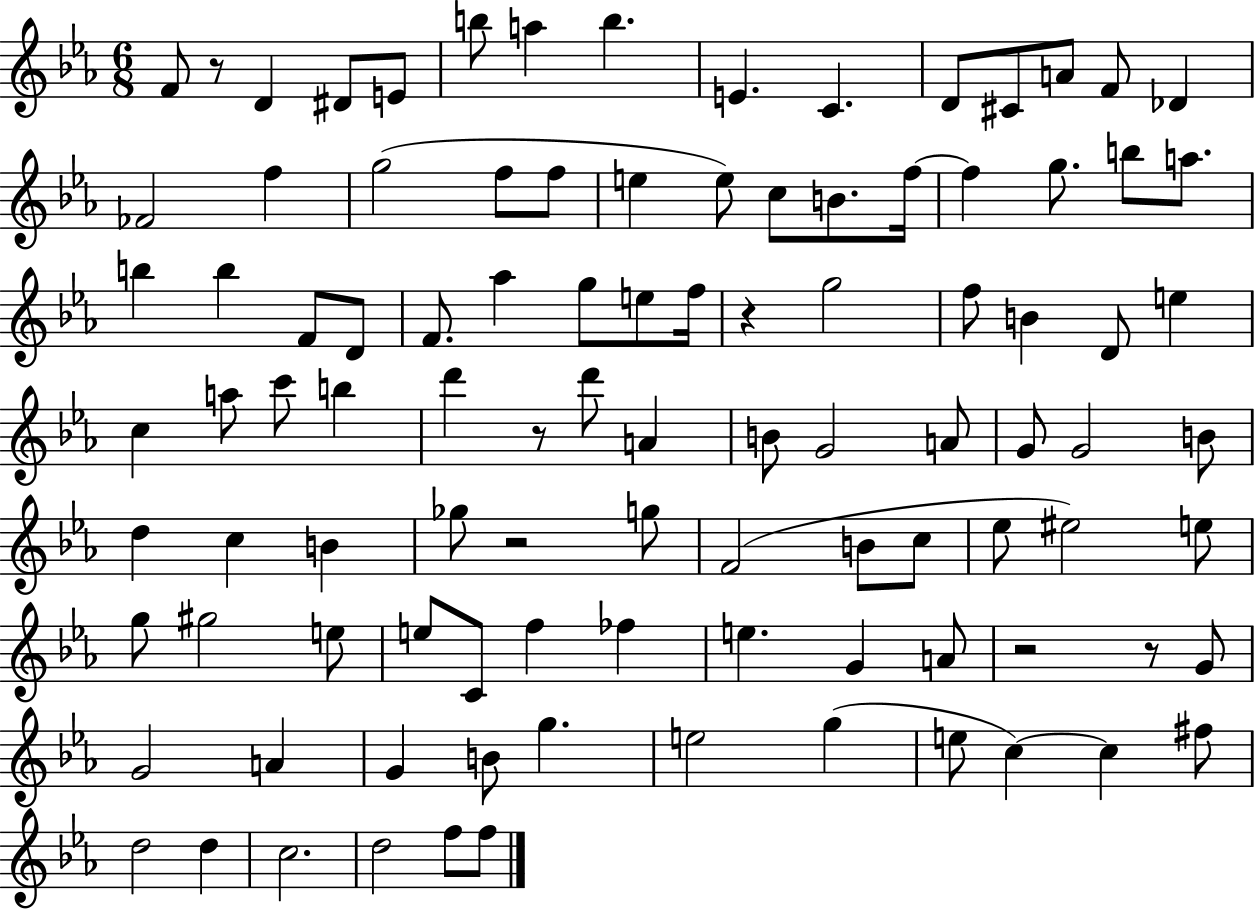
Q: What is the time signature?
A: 6/8